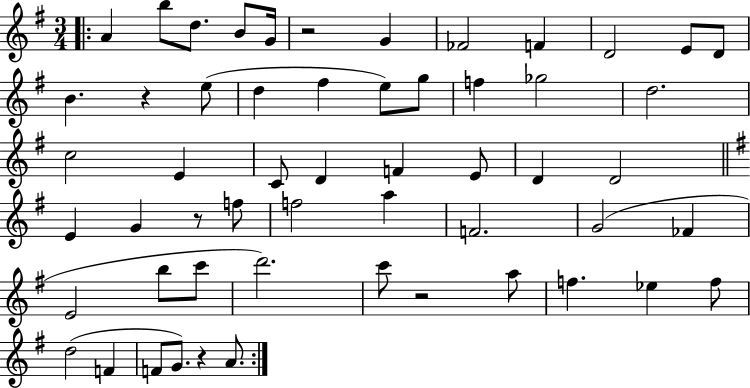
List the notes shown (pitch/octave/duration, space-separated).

A4/q B5/e D5/e. B4/e G4/s R/h G4/q Fb4/h F4/q D4/h E4/e D4/e B4/q. R/q E5/e D5/q F#5/q E5/e G5/e F5/q Gb5/h D5/h. C5/h E4/q C4/e D4/q F4/q E4/e D4/q D4/h E4/q G4/q R/e F5/e F5/h A5/q F4/h. G4/h Fb4/q E4/h B5/e C6/e D6/h. C6/e R/h A5/e F5/q. Eb5/q F5/e D5/h F4/q F4/e G4/e. R/q A4/e.